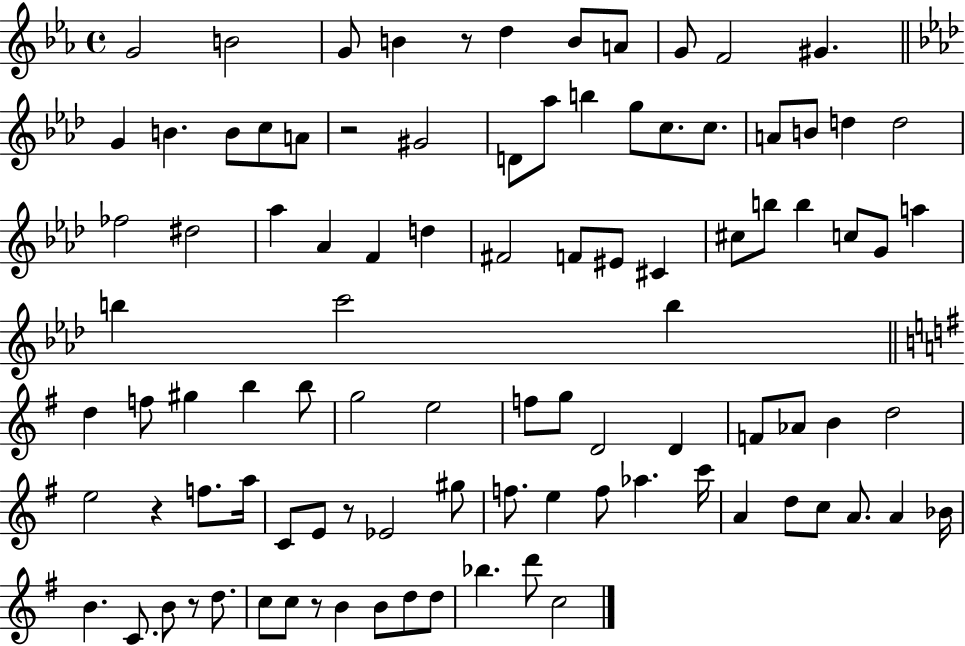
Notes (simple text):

G4/h B4/h G4/e B4/q R/e D5/q B4/e A4/e G4/e F4/h G#4/q. G4/q B4/q. B4/e C5/e A4/e R/h G#4/h D4/e Ab5/e B5/q G5/e C5/e. C5/e. A4/e B4/e D5/q D5/h Fb5/h D#5/h Ab5/q Ab4/q F4/q D5/q F#4/h F4/e E#4/e C#4/q C#5/e B5/e B5/q C5/e G4/e A5/q B5/q C6/h B5/q D5/q F5/e G#5/q B5/q B5/e G5/h E5/h F5/e G5/e D4/h D4/q F4/e Ab4/e B4/q D5/h E5/h R/q F5/e. A5/s C4/e E4/e R/e Eb4/h G#5/e F5/e. E5/q F5/e Ab5/q. C6/s A4/q D5/e C5/e A4/e. A4/q Bb4/s B4/q. C4/e. B4/e R/e D5/e. C5/e C5/e R/e B4/q B4/e D5/e D5/e Bb5/q. D6/e C5/h